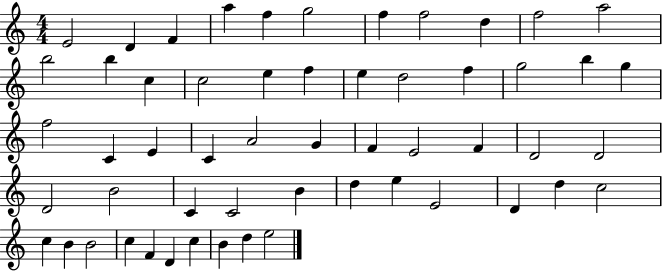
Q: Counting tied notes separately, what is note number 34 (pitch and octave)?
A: D4